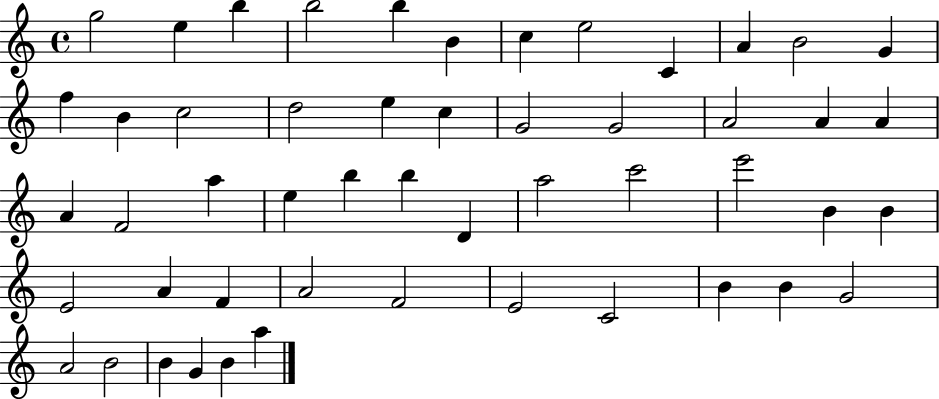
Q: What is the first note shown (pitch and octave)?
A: G5